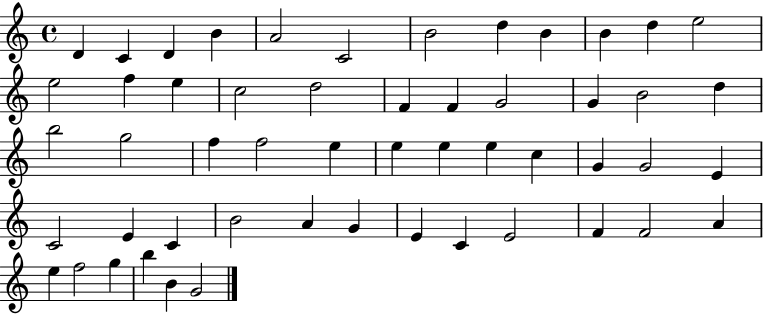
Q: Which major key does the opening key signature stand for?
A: C major